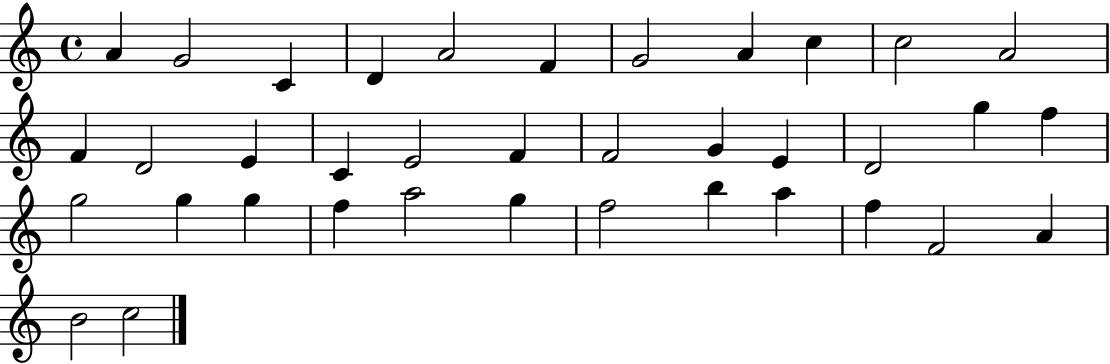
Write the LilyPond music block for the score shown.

{
  \clef treble
  \time 4/4
  \defaultTimeSignature
  \key c \major
  a'4 g'2 c'4 | d'4 a'2 f'4 | g'2 a'4 c''4 | c''2 a'2 | \break f'4 d'2 e'4 | c'4 e'2 f'4 | f'2 g'4 e'4 | d'2 g''4 f''4 | \break g''2 g''4 g''4 | f''4 a''2 g''4 | f''2 b''4 a''4 | f''4 f'2 a'4 | \break b'2 c''2 | \bar "|."
}